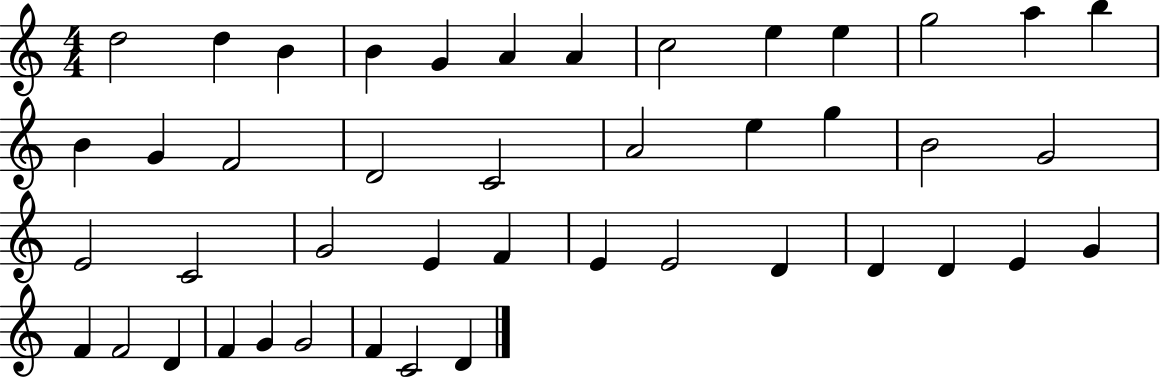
D5/h D5/q B4/q B4/q G4/q A4/q A4/q C5/h E5/q E5/q G5/h A5/q B5/q B4/q G4/q F4/h D4/h C4/h A4/h E5/q G5/q B4/h G4/h E4/h C4/h G4/h E4/q F4/q E4/q E4/h D4/q D4/q D4/q E4/q G4/q F4/q F4/h D4/q F4/q G4/q G4/h F4/q C4/h D4/q